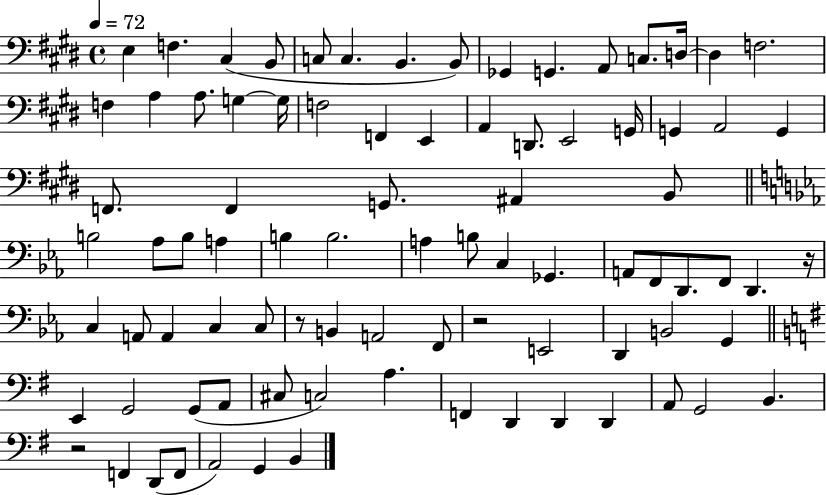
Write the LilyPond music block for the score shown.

{
  \clef bass
  \time 4/4
  \defaultTimeSignature
  \key e \major
  \tempo 4 = 72
  e4 f4. cis4( b,8 | c8 c4. b,4. b,8) | ges,4 g,4. a,8 c8. d16~ | d4 f2. | \break f4 a4 a8. g4~ g16 | f2 f,4 e,4 | a,4 d,8. e,2 g,16 | g,4 a,2 g,4 | \break f,8. f,4 g,8. ais,4 b,8 | \bar "||" \break \key c \minor b2 aes8 b8 a4 | b4 b2. | a4 b8 c4 ges,4. | a,8 f,8 d,8. f,8 d,4. r16 | \break c4 a,8 a,4 c4 c8 | r8 b,4 a,2 f,8 | r2 e,2 | d,4 b,2 g,4 | \break \bar "||" \break \key g \major e,4 g,2 g,8( a,8 | cis8 c2) a4. | f,4 d,4 d,4 d,4 | a,8 g,2 b,4. | \break r2 f,4 d,8( f,8 | a,2) g,4 b,4 | \bar "|."
}